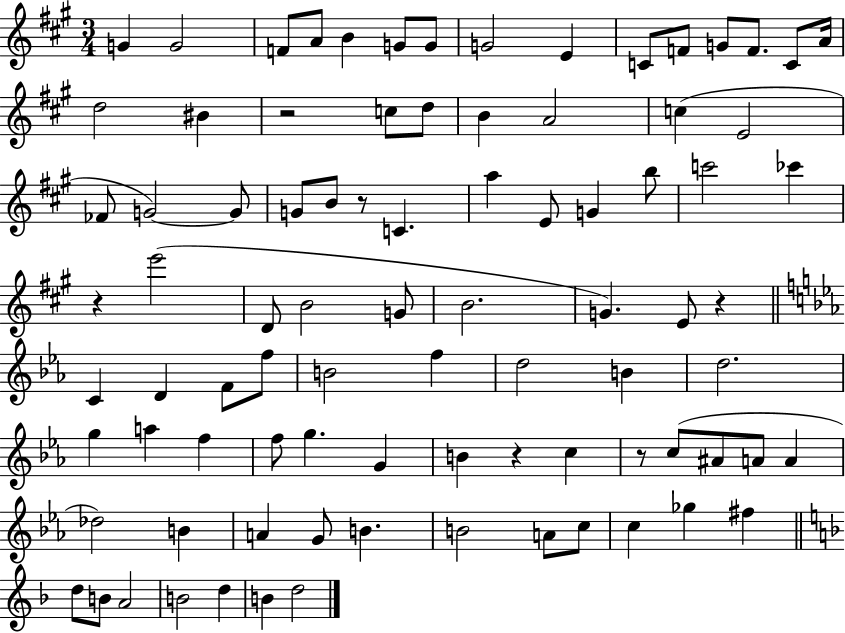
X:1
T:
M:3/4
L:1/8
K:A
=G2 =G4 | =F A B2 =G =G | =G4 E2 | =C =F =G =F3/2 =C A/2 |
d4 ^B2 | z4 =c d | B2 A4 | (=c2 E4 |
_F =G4-) =G | =G B z =C3 | a2 E =G2 b | =c'4 _c'2 |
z2 (e'4 | D B4 =G | B6 | =G3) E z2 ||
K:Cm
C2 D2 F f | =B4 f2 | d4 =B2 | d6 |
g2 =a2 f2 | f g3 G2 | =B2 z2 c2 | z (c ^A =A =A2 |
_d4) =B2 | =A2 G =B3 | =B4 =A c | c2 _g2 ^f2 ||
K:F
d =B A4 | =B4 d2 | =B2 d4 |]